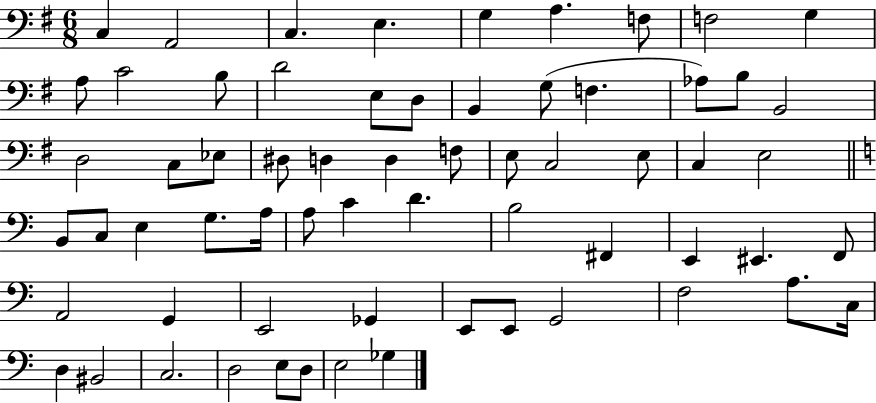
{
  \clef bass
  \numericTimeSignature
  \time 6/8
  \key g \major
  c4 a,2 | c4. e4. | g4 a4. f8 | f2 g4 | \break a8 c'2 b8 | d'2 e8 d8 | b,4 g8( f4. | aes8) b8 b,2 | \break d2 c8 ees8 | dis8 d4 d4 f8 | e8 c2 e8 | c4 e2 | \break \bar "||" \break \key c \major b,8 c8 e4 g8. a16 | a8 c'4 d'4. | b2 fis,4 | e,4 eis,4. f,8 | \break a,2 g,4 | e,2 ges,4 | e,8 e,8 g,2 | f2 a8. c16 | \break d4 bis,2 | c2. | d2 e8 d8 | e2 ges4 | \break \bar "|."
}